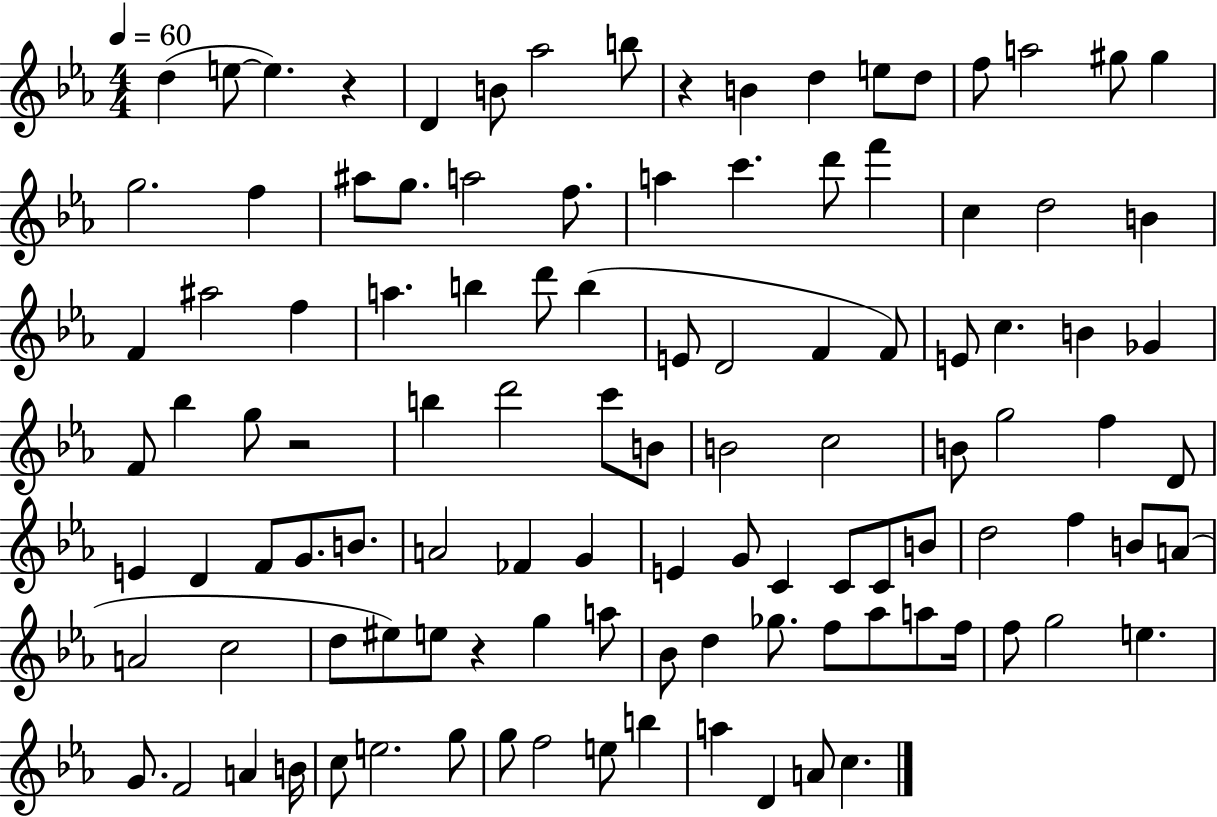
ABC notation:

X:1
T:
M:4/4
L:1/8
Q:1/4=60
K:Eb
(d2 =e- =e3) z2 | D2 =B a4 =b | z2 =B2 d2 =e d | f =a4 ^g ^g2 |
g6 f2 | ^a g3/2 =a4 f3/2 | =a2 c'3 d' f'2 | c2 d4 =B2 |
F2 ^a4 f2 | =a3 =b2 d' (=b2 | =E D4 F2 F) | =E c3 =B2 _G2 |
F b2 g z4 | =b2 d'4 c' =B | =B4 c4 | =B g4 f2 D |
=E2 D2 F G3/2 =B3/2 | =A4 _F2 G2 | =E2 G C2 C C =B | d4 f2 =B (=A |
=A4 c4 | d ^e) =e z2 g2 =a | B d2 _g3/2 f a =a f/2 | f g4 =e3 |
G3/2 F4 =A2 =B/2 | c =e6 g | g f4 =e =b2 | =a2 D2 =A c3 |]